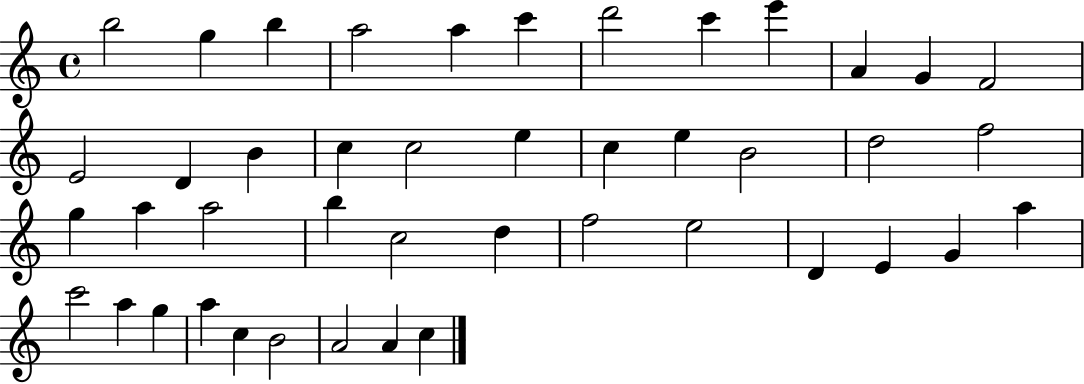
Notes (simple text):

B5/h G5/q B5/q A5/h A5/q C6/q D6/h C6/q E6/q A4/q G4/q F4/h E4/h D4/q B4/q C5/q C5/h E5/q C5/q E5/q B4/h D5/h F5/h G5/q A5/q A5/h B5/q C5/h D5/q F5/h E5/h D4/q E4/q G4/q A5/q C6/h A5/q G5/q A5/q C5/q B4/h A4/h A4/q C5/q